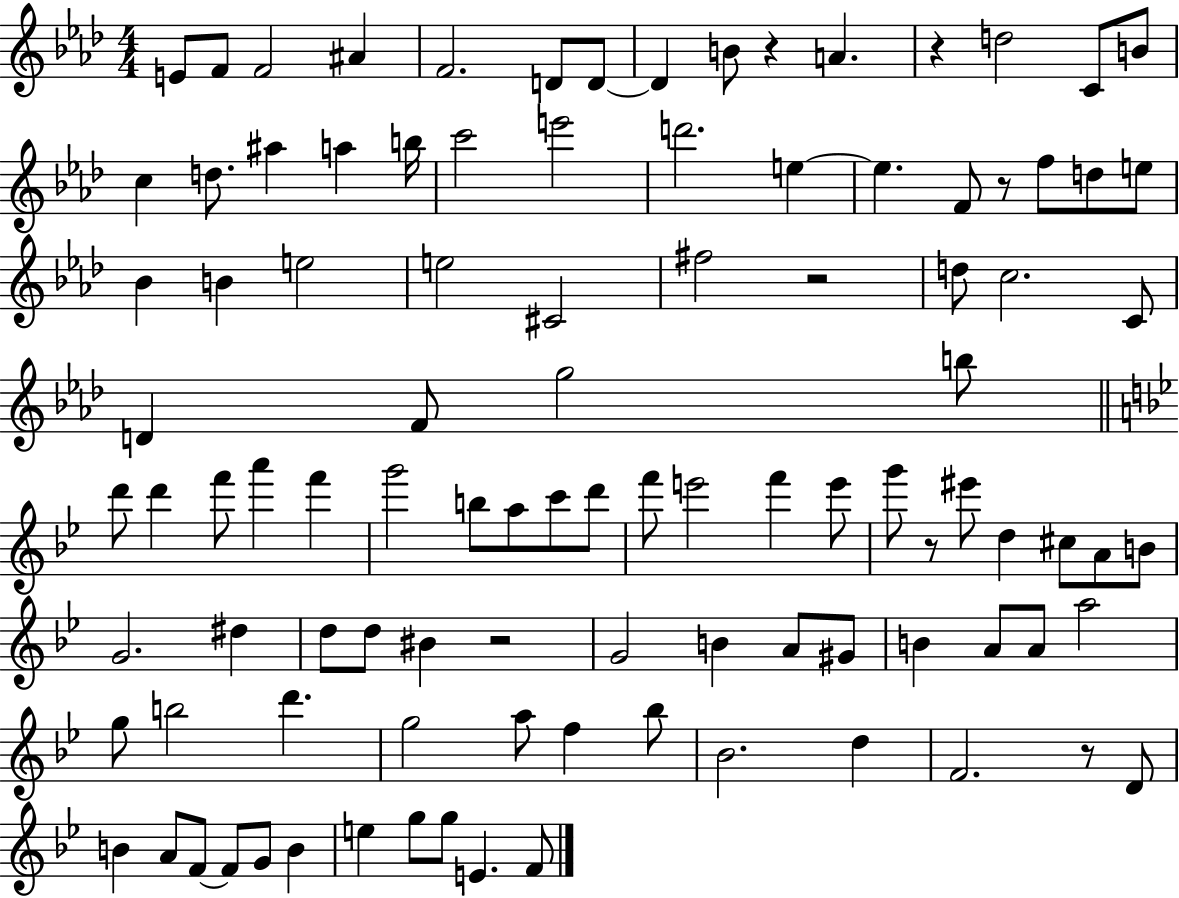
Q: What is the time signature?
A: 4/4